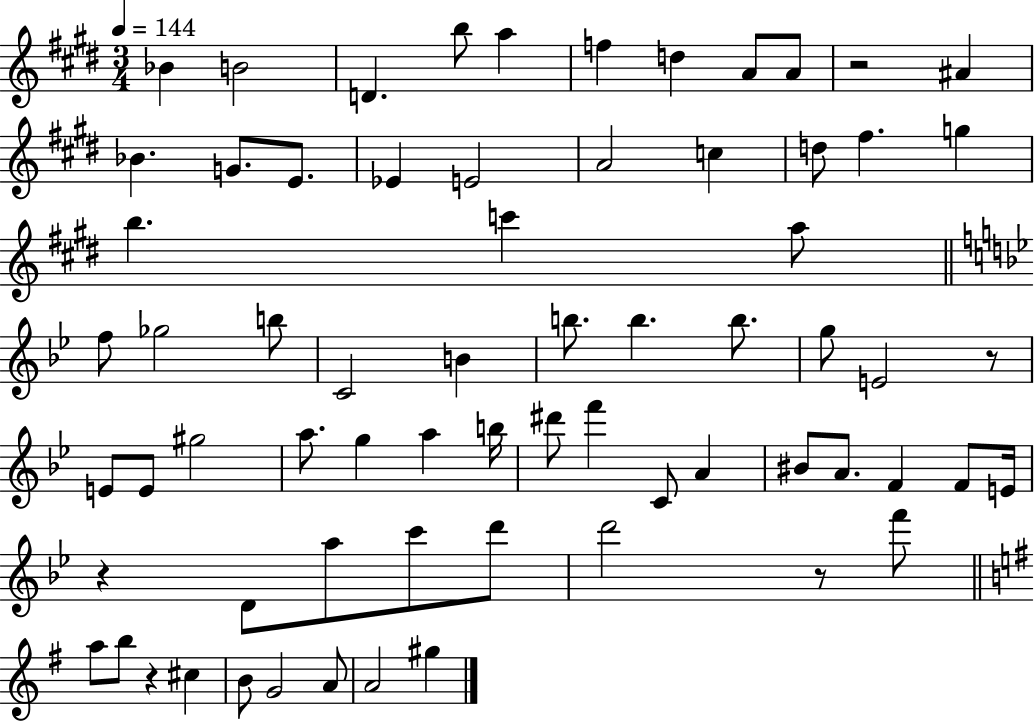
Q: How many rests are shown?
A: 5